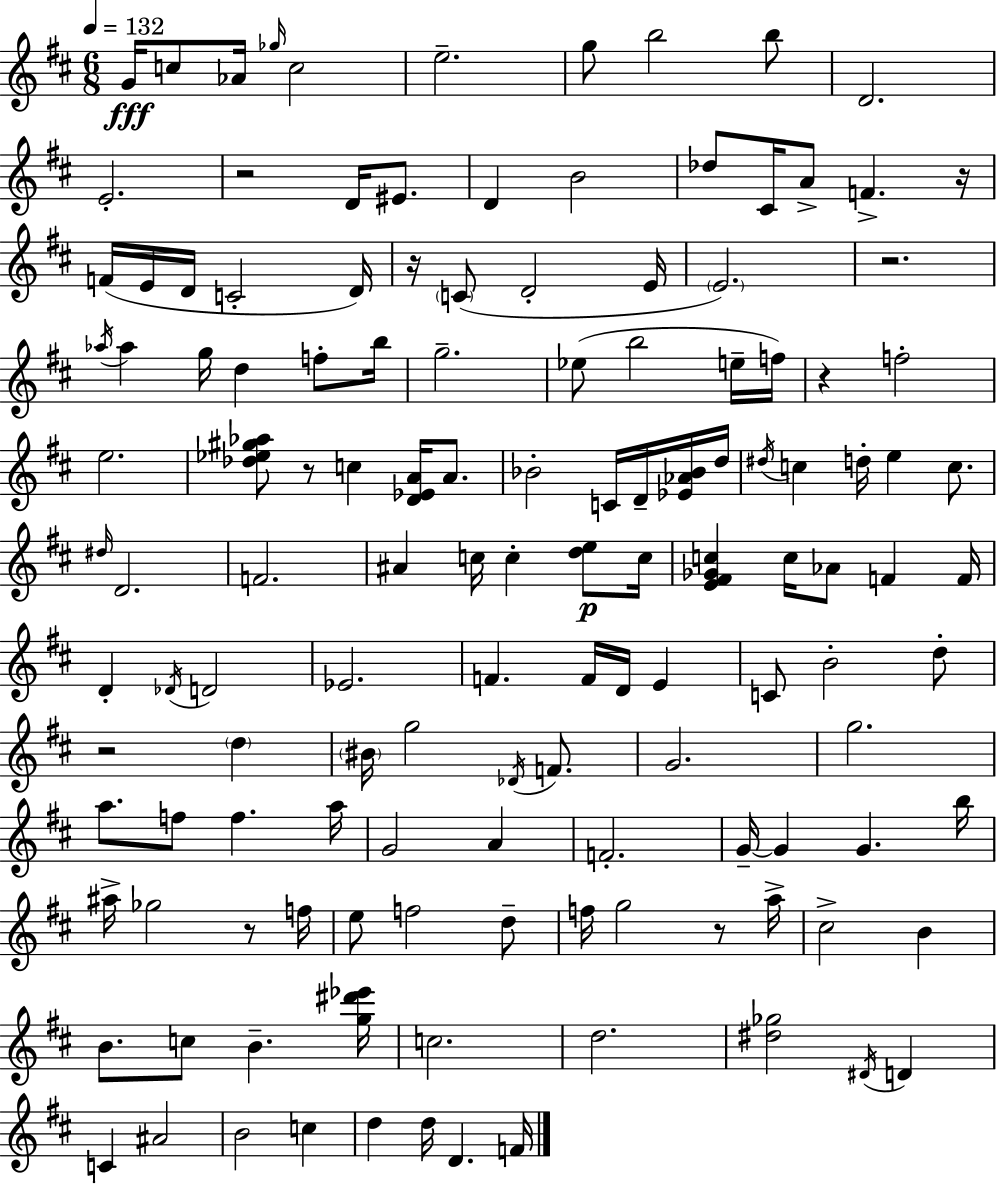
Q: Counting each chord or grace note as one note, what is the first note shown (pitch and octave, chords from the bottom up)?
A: G4